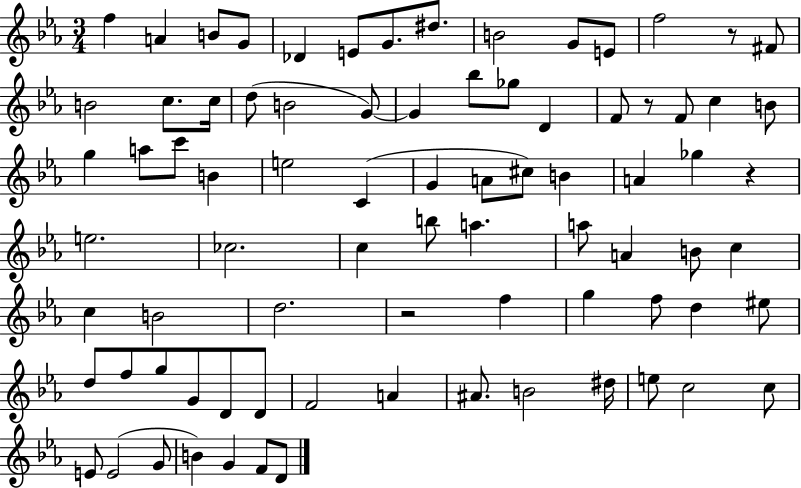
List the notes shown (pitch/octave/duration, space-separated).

F5/q A4/q B4/e G4/e Db4/q E4/e G4/e. D#5/e. B4/h G4/e E4/e F5/h R/e F#4/e B4/h C5/e. C5/s D5/e B4/h G4/e G4/q Bb5/e Gb5/e D4/q F4/e R/e F4/e C5/q B4/e G5/q A5/e C6/e B4/q E5/h C4/q G4/q A4/e C#5/e B4/q A4/q Gb5/q R/q E5/h. Cb5/h. C5/q B5/e A5/q. A5/e A4/q B4/e C5/q C5/q B4/h D5/h. R/h F5/q G5/q F5/e D5/q E#5/e D5/e F5/e G5/e G4/e D4/e D4/e F4/h A4/q A#4/e. B4/h D#5/s E5/e C5/h C5/e E4/e E4/h G4/e B4/q G4/q F4/e D4/e